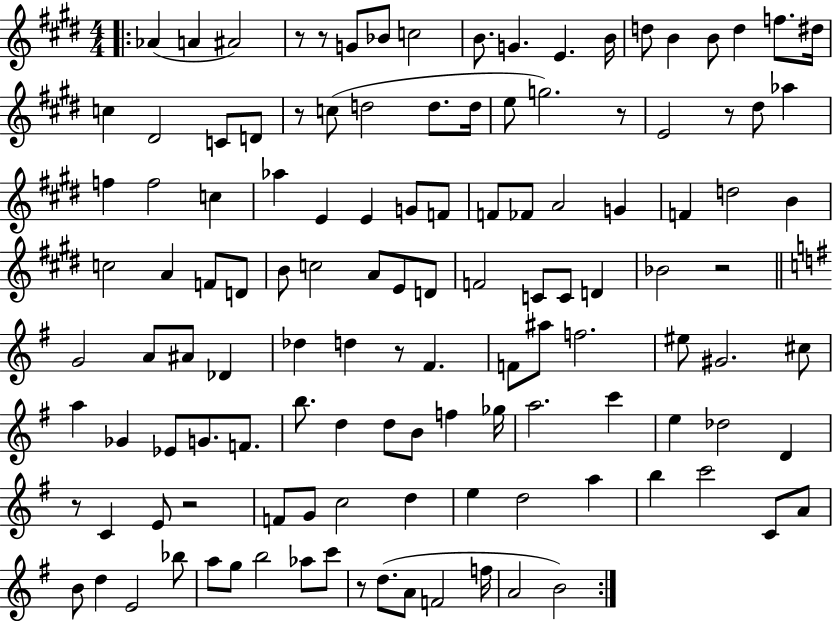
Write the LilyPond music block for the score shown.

{
  \clef treble
  \numericTimeSignature
  \time 4/4
  \key e \major
  \repeat volta 2 { \bar ".|:" aes'4( a'4 ais'2) | r8 r8 g'8 bes'8 c''2 | b'8. g'4. e'4. b'16 | d''8 b'4 b'8 d''4 f''8. dis''16 | \break c''4 dis'2 c'8 d'8 | r8 c''8( d''2 d''8. d''16 | e''8 g''2.) r8 | e'2 r8 dis''8 aes''4 | \break f''4 f''2 c''4 | aes''4 e'4 e'4 g'8 f'8 | f'8 fes'8 a'2 g'4 | f'4 d''2 b'4 | \break c''2 a'4 f'8 d'8 | b'8 c''2 a'8 e'8 d'8 | f'2 c'8 c'8 d'4 | bes'2 r2 | \break \bar "||" \break \key g \major g'2 a'8 ais'8 des'4 | des''4 d''4 r8 fis'4. | f'8 ais''8 f''2. | eis''8 gis'2. cis''8 | \break a''4 ges'4 ees'8 g'8. f'8. | b''8. d''4 d''8 b'8 f''4 ges''16 | a''2. c'''4 | e''4 des''2 d'4 | \break r8 c'4 e'8 r2 | f'8 g'8 c''2 d''4 | e''4 d''2 a''4 | b''4 c'''2 c'8 a'8 | \break b'8 d''4 e'2 bes''8 | a''8 g''8 b''2 aes''8 c'''8 | r8 d''8.( a'8 f'2 f''16 | a'2 b'2) | \break }
}